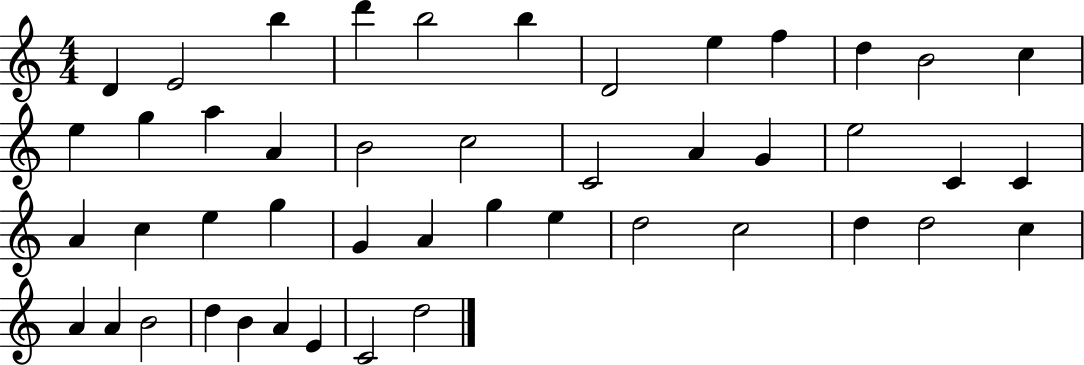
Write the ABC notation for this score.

X:1
T:
M:4/4
L:1/8
K:C
D2 E4 b2 | d'2 b4 b2 | D4 e2 f2 | d2 B4 c2 |
e2 g2 a2 A2 | B4 c4 | C4 A2 G2 | e4 C2 C2 |
A2 c2 e2 g2 | G2 A2 g2 e2 | d4 c4 | d2 d4 c2 |
A2 A2 B4 | d2 B2 A2 E2 | C4 d4 |]